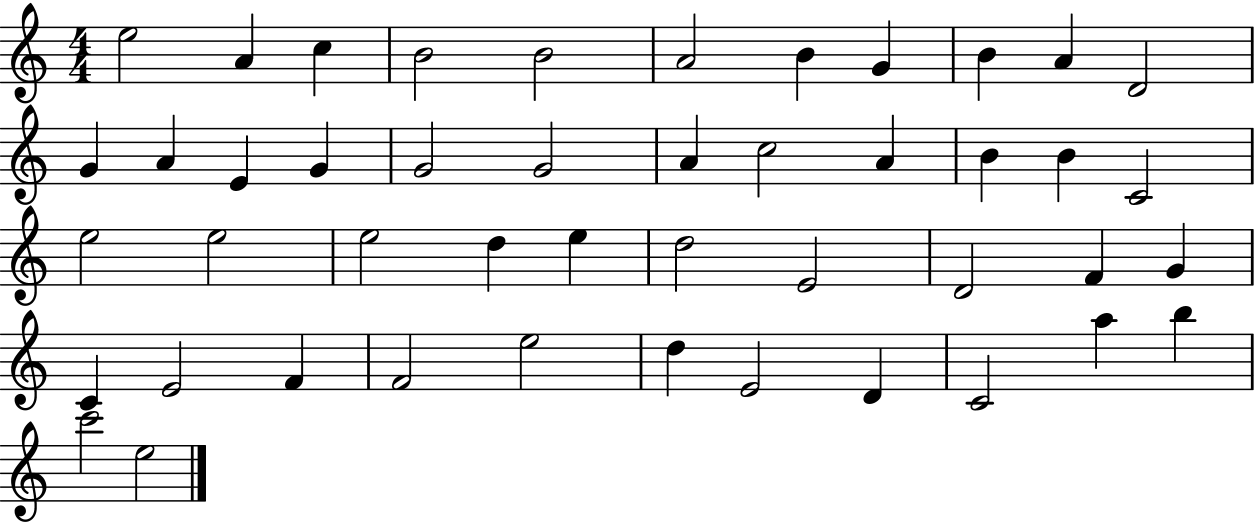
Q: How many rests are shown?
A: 0